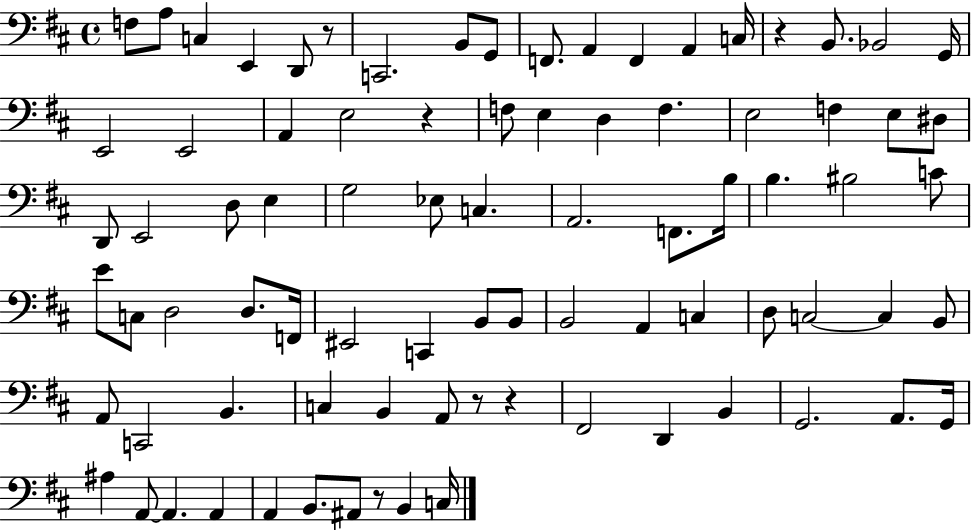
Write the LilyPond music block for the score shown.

{
  \clef bass
  \time 4/4
  \defaultTimeSignature
  \key d \major
  f8 a8 c4 e,4 d,8 r8 | c,2. b,8 g,8 | f,8. a,4 f,4 a,4 c16 | r4 b,8. bes,2 g,16 | \break e,2 e,2 | a,4 e2 r4 | f8 e4 d4 f4. | e2 f4 e8 dis8 | \break d,8 e,2 d8 e4 | g2 ees8 c4. | a,2. f,8. b16 | b4. bis2 c'8 | \break e'8 c8 d2 d8. f,16 | eis,2 c,4 b,8 b,8 | b,2 a,4 c4 | d8 c2~ c4 b,8 | \break a,8 c,2 b,4. | c4 b,4 a,8 r8 r4 | fis,2 d,4 b,4 | g,2. a,8. g,16 | \break ais4 a,8~ a,4. a,4 | a,4 b,8. ais,8 r8 b,4 c16 | \bar "|."
}